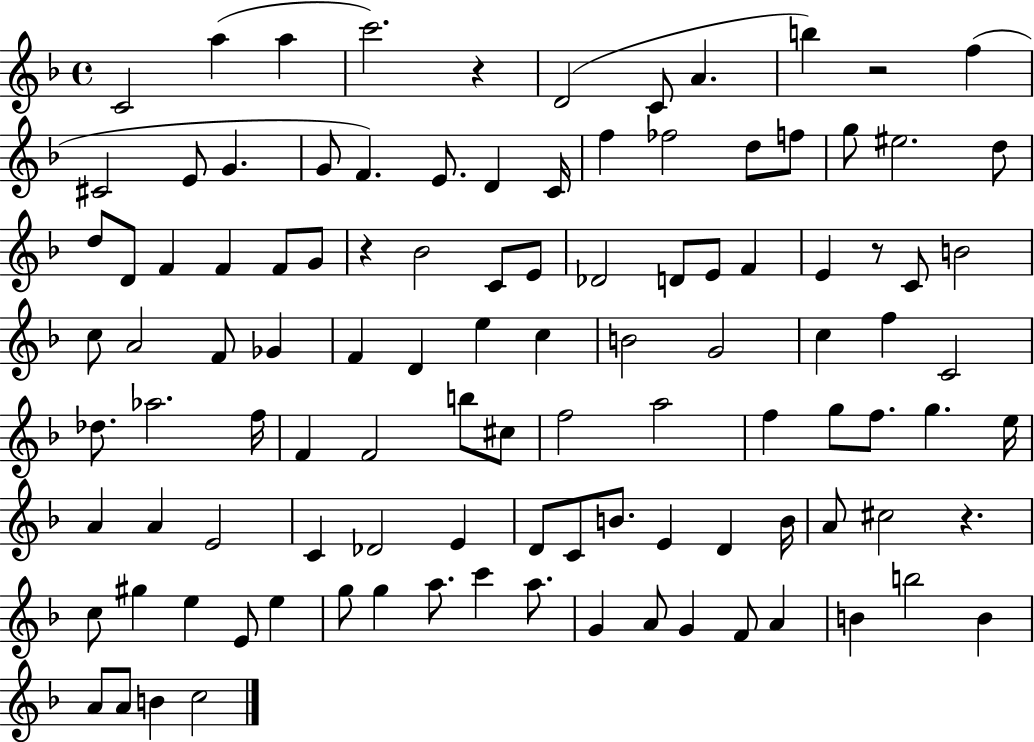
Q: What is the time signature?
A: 4/4